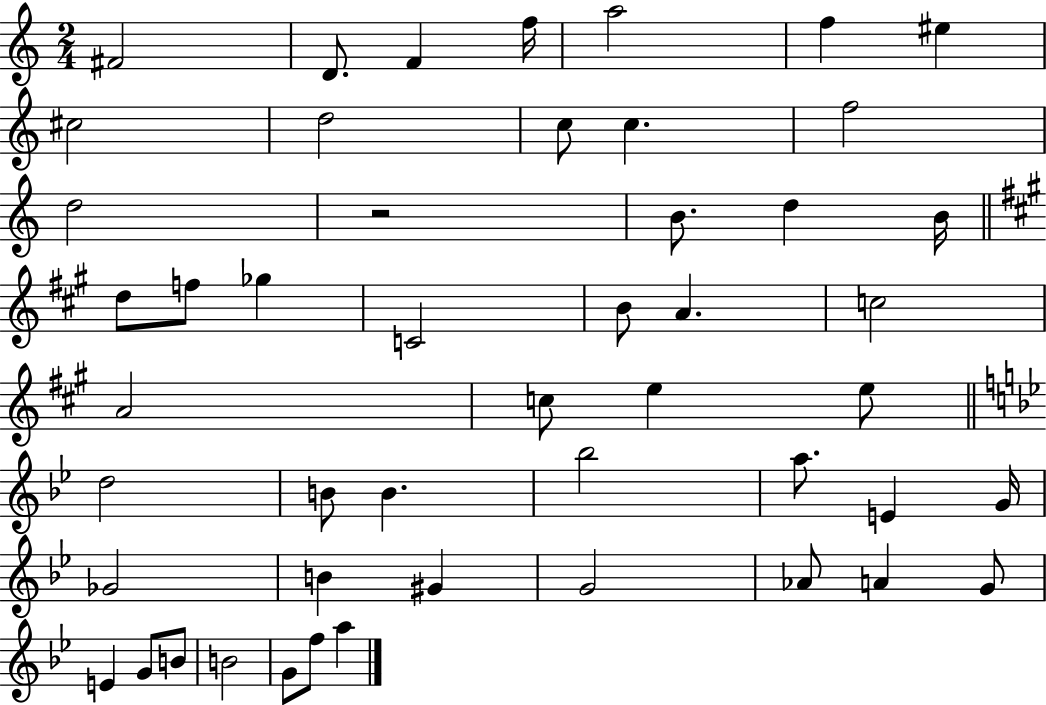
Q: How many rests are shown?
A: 1